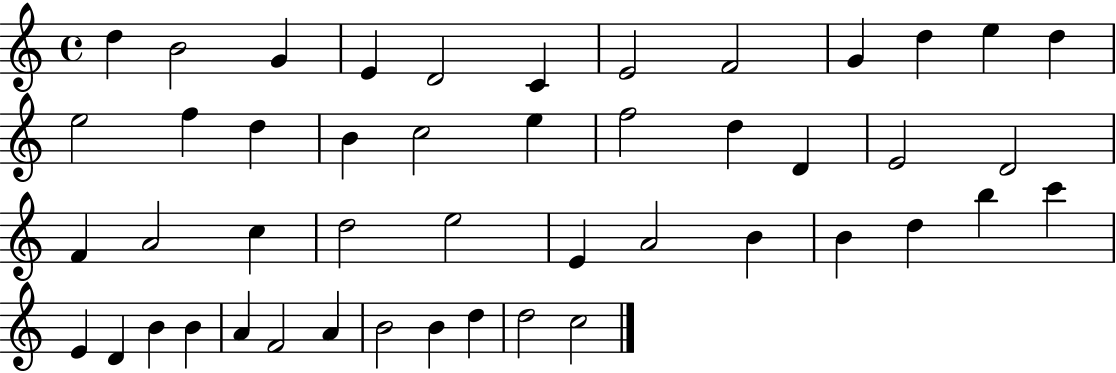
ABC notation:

X:1
T:
M:C
L:1/8
K:C
d2 B4 G2 | E2 D4 C2 | E4 F4 | G2 d2 e2 d2 |
e4 f2 d2 | B2 c4 e2 | f4 d2 D2 | E4 D4 |
F2 A4 c2 | d4 e4 | E2 A4 B2 | B2 d2 b2 c'2 |
E2 D2 B2 B2 | A2 F4 A2 | B4 B2 d2 | d4 c4 |]